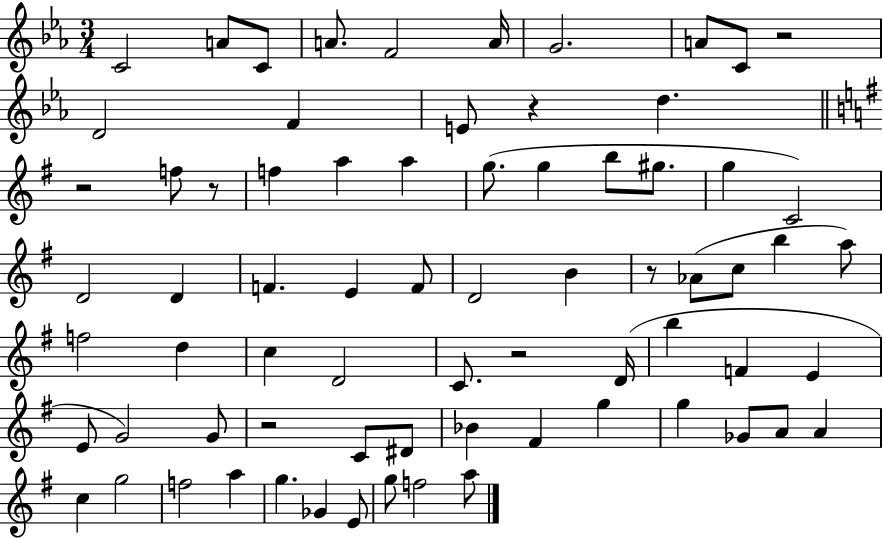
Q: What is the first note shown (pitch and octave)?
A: C4